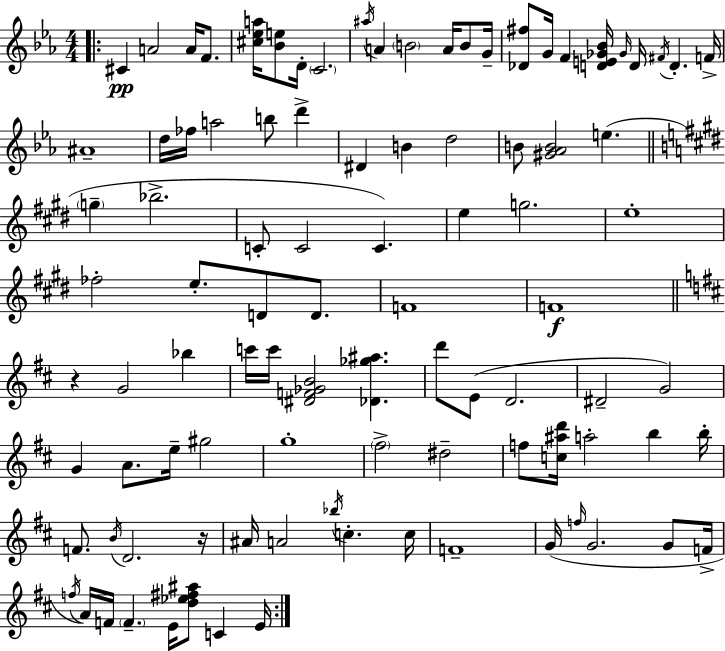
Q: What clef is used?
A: treble